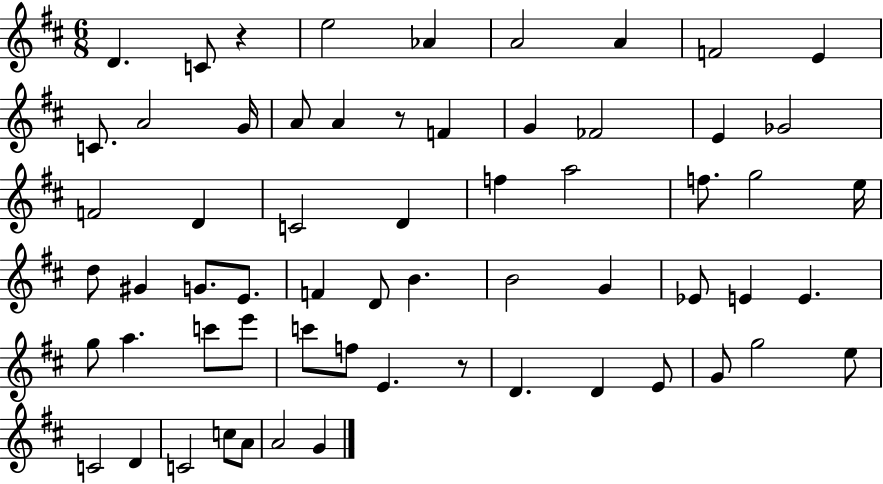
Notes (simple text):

D4/q. C4/e R/q E5/h Ab4/q A4/h A4/q F4/h E4/q C4/e. A4/h G4/s A4/e A4/q R/e F4/q G4/q Fb4/h E4/q Gb4/h F4/h D4/q C4/h D4/q F5/q A5/h F5/e. G5/h E5/s D5/e G#4/q G4/e. E4/e. F4/q D4/e B4/q. B4/h G4/q Eb4/e E4/q E4/q. G5/e A5/q. C6/e E6/e C6/e F5/e E4/q. R/e D4/q. D4/q E4/e G4/e G5/h E5/e C4/h D4/q C4/h C5/e A4/e A4/h G4/q